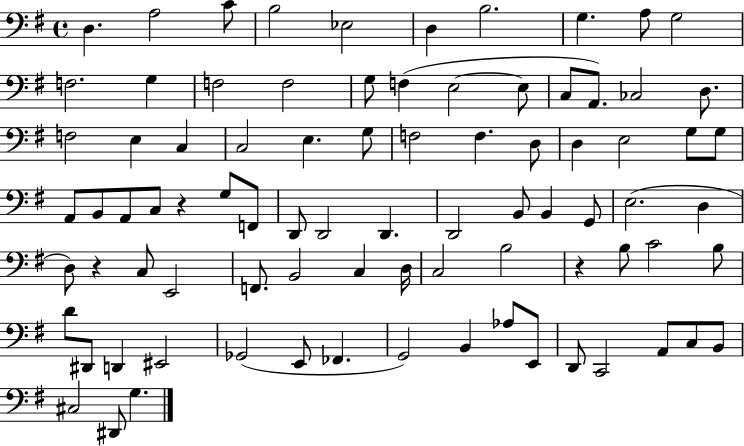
X:1
T:
M:C
L:1/8
K:G clef=bass
D,3 A,4 C | B,4 _E,4 | D,2 B,6 | G,3 A, G,4 |
=F,6 G,2 | =F,4 =F,4 | G, (=F,2 E,4- E, | C, A,,3/2) _C,4 D,3/2 |
=F,4 E,2 C,2 | C,4 E,3 G, | =F,4 =F,3 D, | D,2 E,4 G, G, |
A,, B,, A,, C, z2 G, =F,, | D,, D,,4 D,,3 | D,,4 B,, B,,2 G,, | (E,6 D,2 |
D,) z2 C, E,,4 | =F,,3/2 B,,4 C,2 D,/2 | C,4 B,4 | z2 B, C4 B, |
D ^D,, =D,,2 ^E,,4 | (_G,,4 E,, _F,,3 | G,,4) B,,2 _A, E,, | D,, C,,4 A,, C, B,, |
^C,4 ^D,, G,3 |]